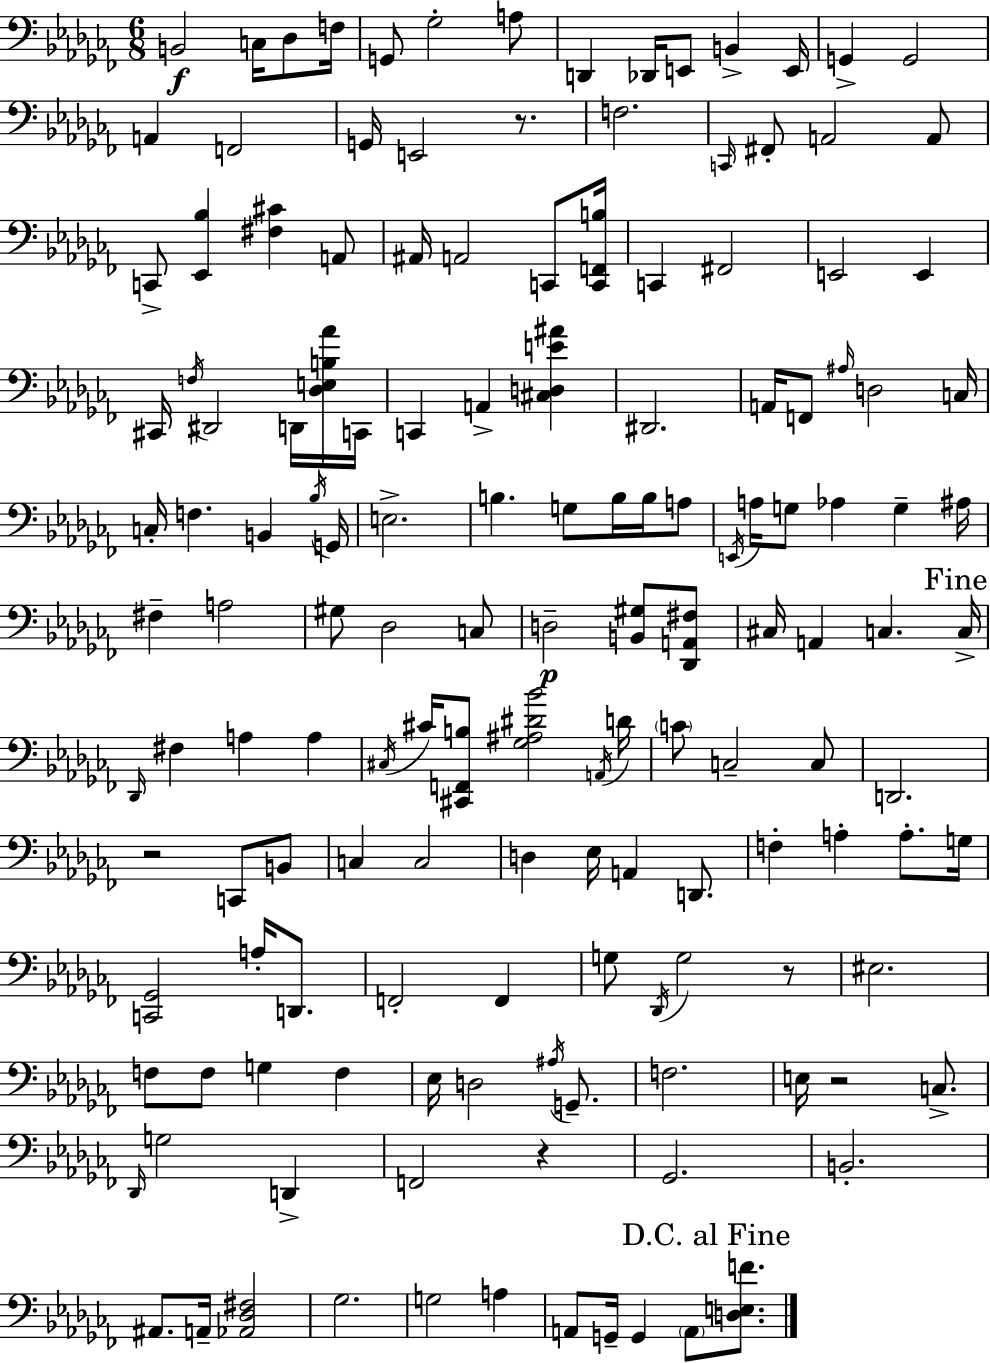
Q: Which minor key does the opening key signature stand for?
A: Ab minor